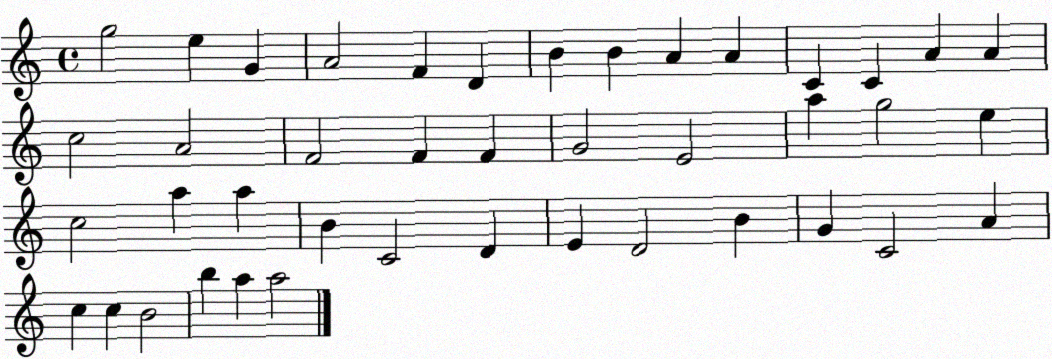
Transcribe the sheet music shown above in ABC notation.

X:1
T:
M:C
L:1/8
K:C
g4 e2 G2 | A4 F2 D2 | B2 B2 A2 A2 | C2 C2 A2 A2 |
c4 A4 | F4 F2 F2 | G4 E4 | a2 g4 e2 |
c4 a2 a2 | B2 C4 D2 | E2 D4 B2 | G2 C4 A2 |
c2 c2 B4 | b2 a2 a4 |]